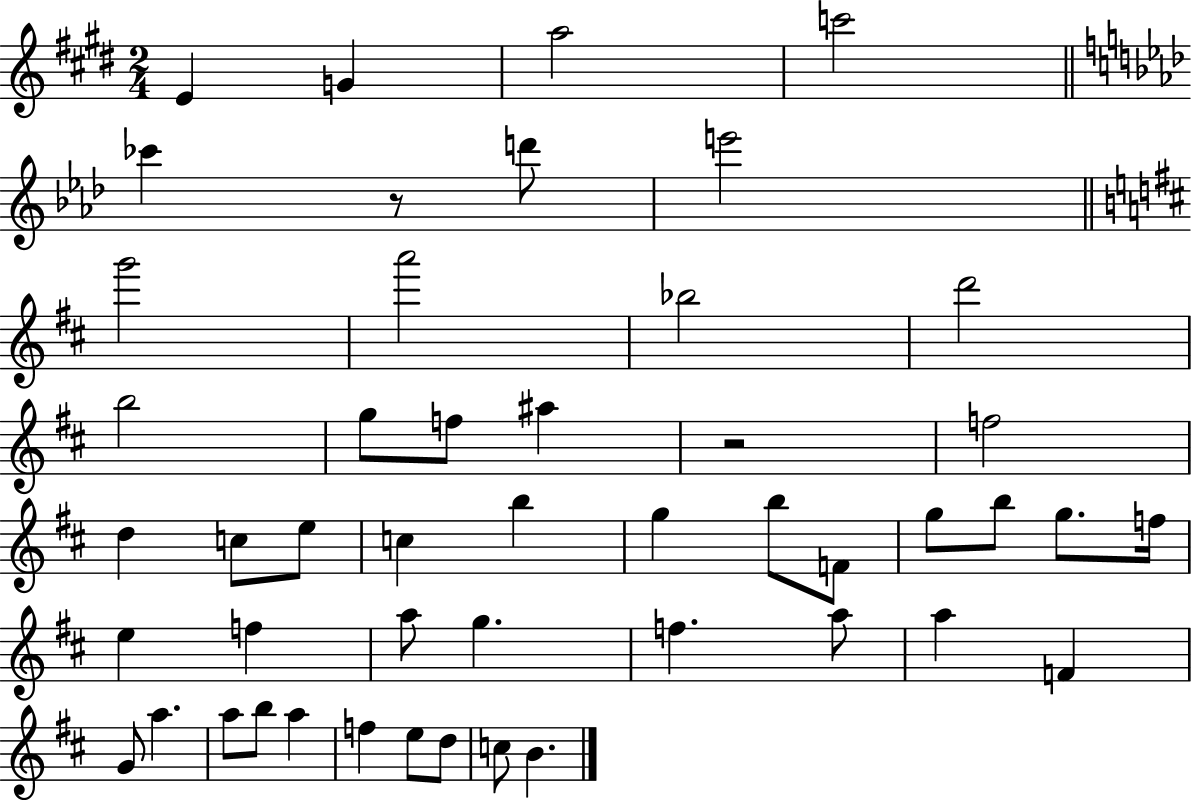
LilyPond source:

{
  \clef treble
  \numericTimeSignature
  \time 2/4
  \key e \major
  e'4 g'4 | a''2 | c'''2 | \bar "||" \break \key aes \major ces'''4 r8 d'''8 | e'''2 | \bar "||" \break \key d \major g'''2 | a'''2 | bes''2 | d'''2 | \break b''2 | g''8 f''8 ais''4 | r2 | f''2 | \break d''4 c''8 e''8 | c''4 b''4 | g''4 b''8 f'8 | g''8 b''8 g''8. f''16 | \break e''4 f''4 | a''8 g''4. | f''4. a''8 | a''4 f'4 | \break g'8 a''4. | a''8 b''8 a''4 | f''4 e''8 d''8 | c''8 b'4. | \break \bar "|."
}